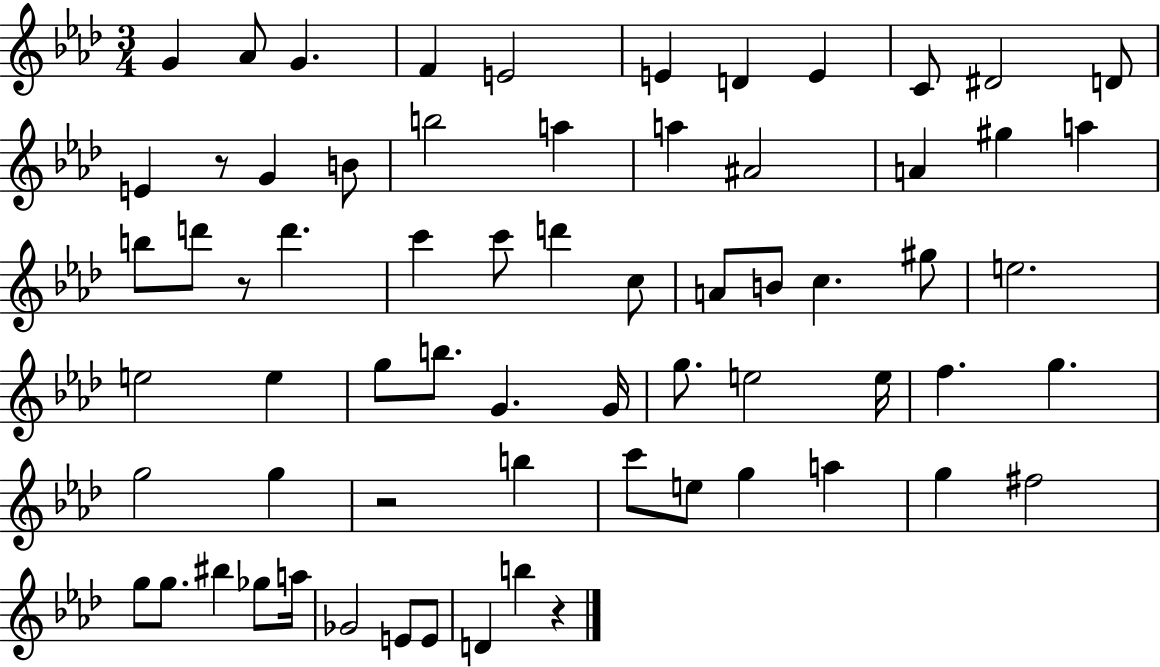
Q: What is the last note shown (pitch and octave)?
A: B5